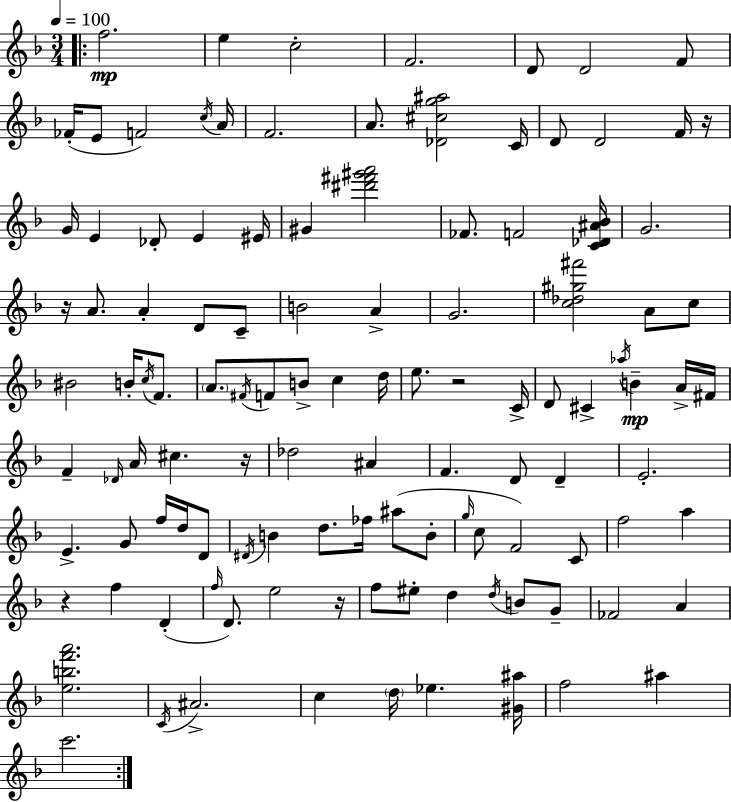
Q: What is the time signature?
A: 3/4